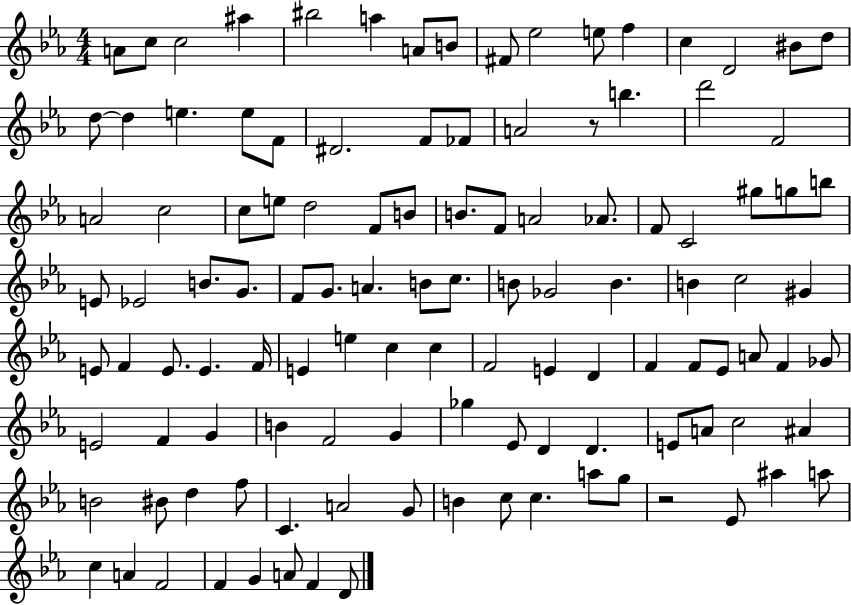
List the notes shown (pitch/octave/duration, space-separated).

A4/e C5/e C5/h A#5/q B#5/h A5/q A4/e B4/e F#4/e Eb5/h E5/e F5/q C5/q D4/h B#4/e D5/e D5/e D5/q E5/q. E5/e F4/e D#4/h. F4/e Fb4/e A4/h R/e B5/q. D6/h F4/h A4/h C5/h C5/e E5/e D5/h F4/e B4/e B4/e. F4/e A4/h Ab4/e. F4/e C4/h G#5/e G5/e B5/e E4/e Eb4/h B4/e. G4/e. F4/e G4/e. A4/q. B4/e C5/e. B4/e Gb4/h B4/q. B4/q C5/h G#4/q E4/e F4/q E4/e. E4/q. F4/s E4/q E5/q C5/q C5/q F4/h E4/q D4/q F4/q F4/e Eb4/e A4/e F4/q Gb4/e E4/h F4/q G4/q B4/q F4/h G4/q Gb5/q Eb4/e D4/q D4/q. E4/e A4/e C5/h A#4/q B4/h B#4/e D5/q F5/e C4/q. A4/h G4/e B4/q C5/e C5/q. A5/e G5/e R/h Eb4/e A#5/q A5/e C5/q A4/q F4/h F4/q G4/q A4/e F4/q D4/e